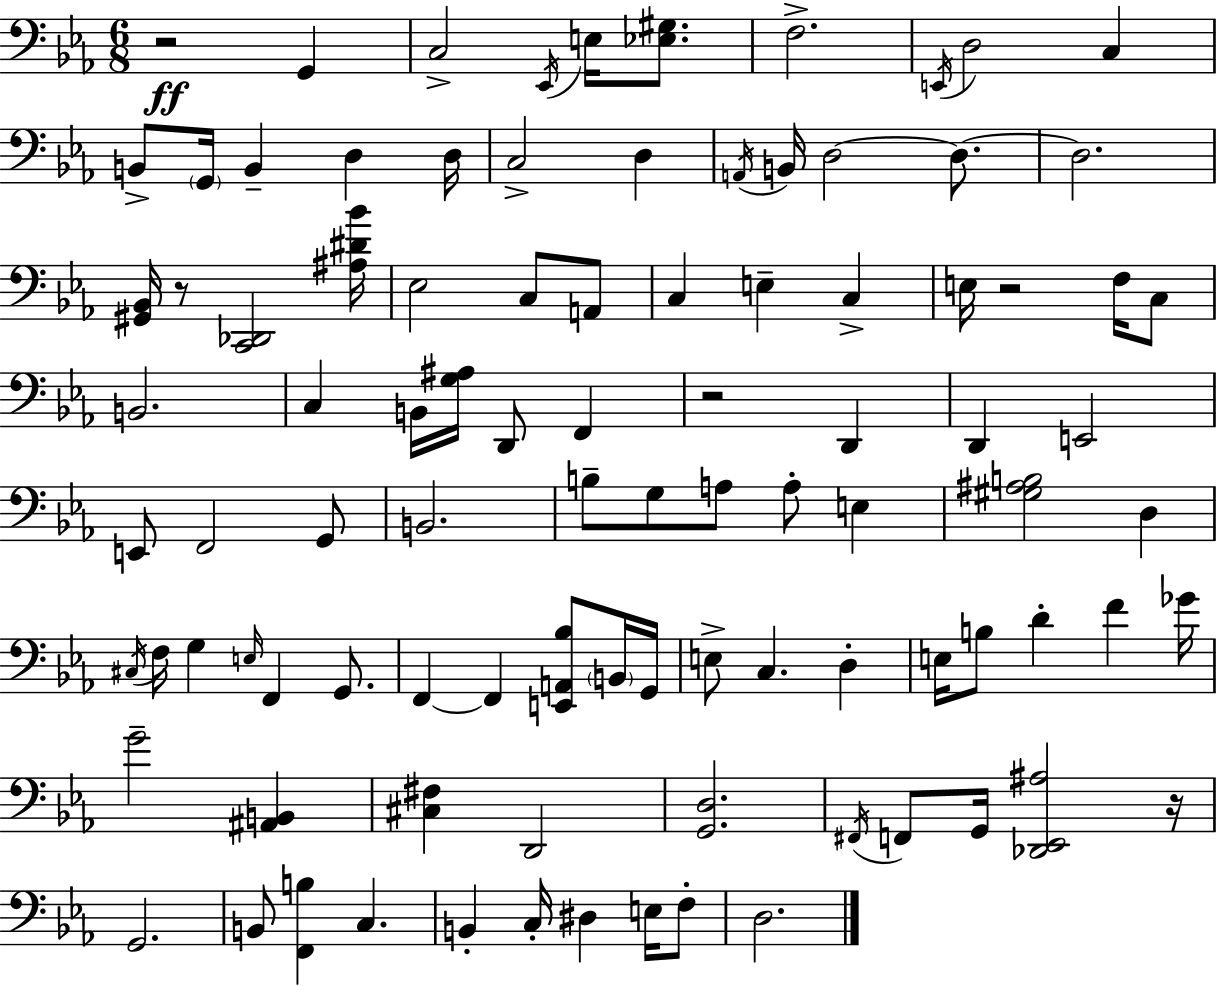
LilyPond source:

{
  \clef bass
  \numericTimeSignature
  \time 6/8
  \key c \minor
  r2\ff g,4 | c2-> \acciaccatura { ees,16 } e16 <ees gis>8. | f2.-> | \acciaccatura { e,16 } d2 c4 | \break b,8-> \parenthesize g,16 b,4-- d4 d16 | c2-> d4 | \acciaccatura { a,16 } b,16 d2~ d8.~ | d2. | \break <gis, bes,>16 r8 <c, des,>2 <ais dis' bes'>16 | ees2 c8 a,8 | c4 e4-- c4-> | e16 r2 f16 c8 | \break b,2. | c4 b,16 <g ais>16 d,8 f,4 | r2 d,4 | d,4 e,2 | \break e,8 f,2 g,8 | b,2. | b8-- g8 a8 a8-. e4 | <gis ais b>2 d4 | \break \acciaccatura { cis16 } f16 g4 \grace { e16 } f,4 g,8. | f,4~ f,4 <e, a, bes>8 \parenthesize b,16 g,16 | e8-> c4. d4-. | e16 b8 d'4-. f'4 ges'16 | \break g'2-- <ais, b,>4 | <cis fis>4 d,2 | <g, d>2. | \acciaccatura { fis,16 } f,8 g,16 <des, ees, ais>2 r16 | \break g,2. | b,8 <f, b>4 c4. | b,4-. c16-. dis4 e16 f8-. | d2. | \break \bar "|."
}